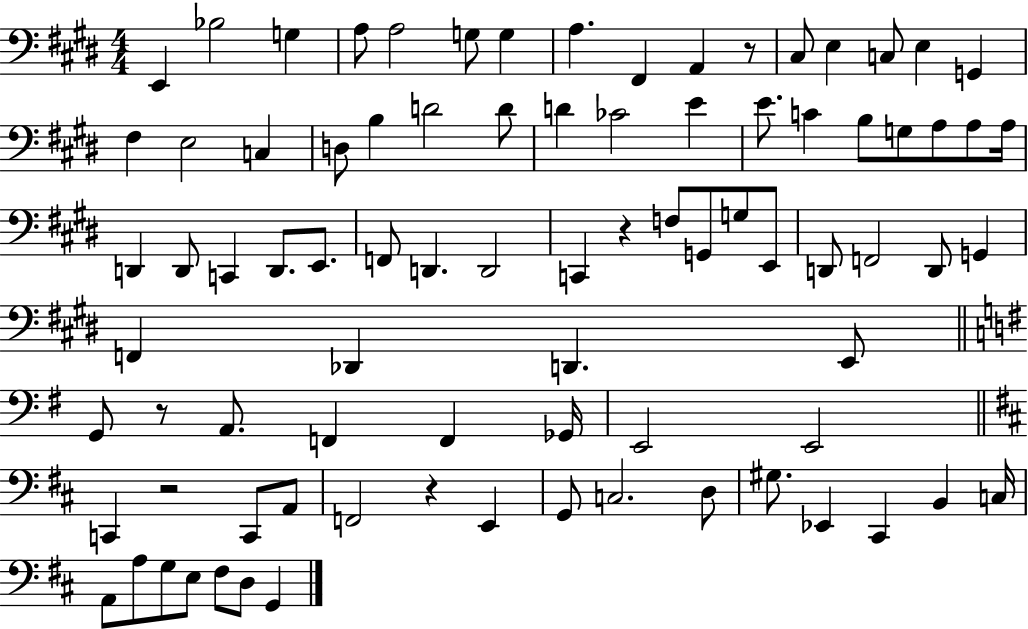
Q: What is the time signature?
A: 4/4